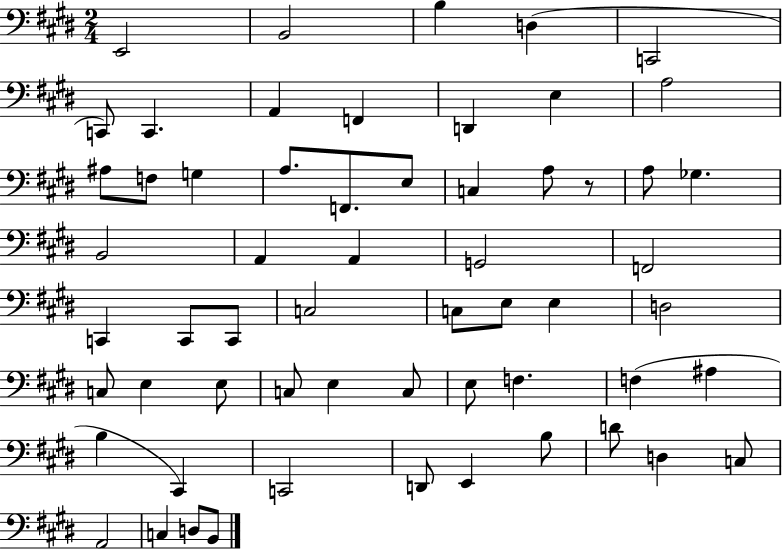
X:1
T:
M:2/4
L:1/8
K:E clef=bass
E,,4 | B,,4 | B,2 (=D,2 | =C,,4 |
=C,,) =C,,3 | A,,2 =F,,2 | =D,,2 E,2 | A,4 |
^A, =F, =G,2 | A,3/2 =F,,3/2 E, | =C,2 A, z | A, _G,3 |
B,,4 | A,,2 A,,2 | =G,,4 | =F,,4 |
=C,,2 =C,, =C,, | =C,4 | =C, E, E,2 | =D,4 |
=C, E,2 E, | =C, E,2 =C, | E, =F,3 | (=F,2 ^A,2 |
B,2 C,,2) | =C,,4 | =D,, E,,2 B, | =D =D,2 =C, |
A,,4 | =C,2 =D, B,, |]